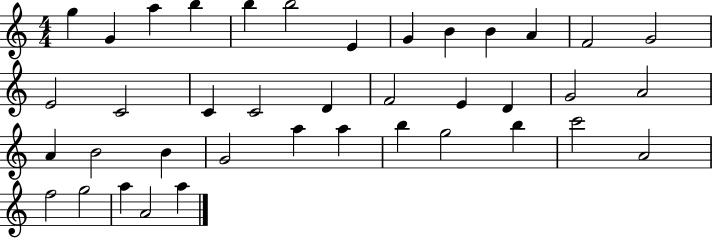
{
  \clef treble
  \numericTimeSignature
  \time 4/4
  \key c \major
  g''4 g'4 a''4 b''4 | b''4 b''2 e'4 | g'4 b'4 b'4 a'4 | f'2 g'2 | \break e'2 c'2 | c'4 c'2 d'4 | f'2 e'4 d'4 | g'2 a'2 | \break a'4 b'2 b'4 | g'2 a''4 a''4 | b''4 g''2 b''4 | c'''2 a'2 | \break f''2 g''2 | a''4 a'2 a''4 | \bar "|."
}